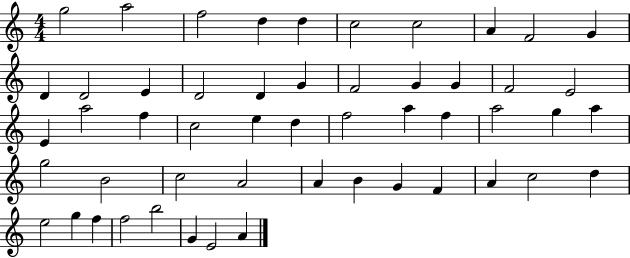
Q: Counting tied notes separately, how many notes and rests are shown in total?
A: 52